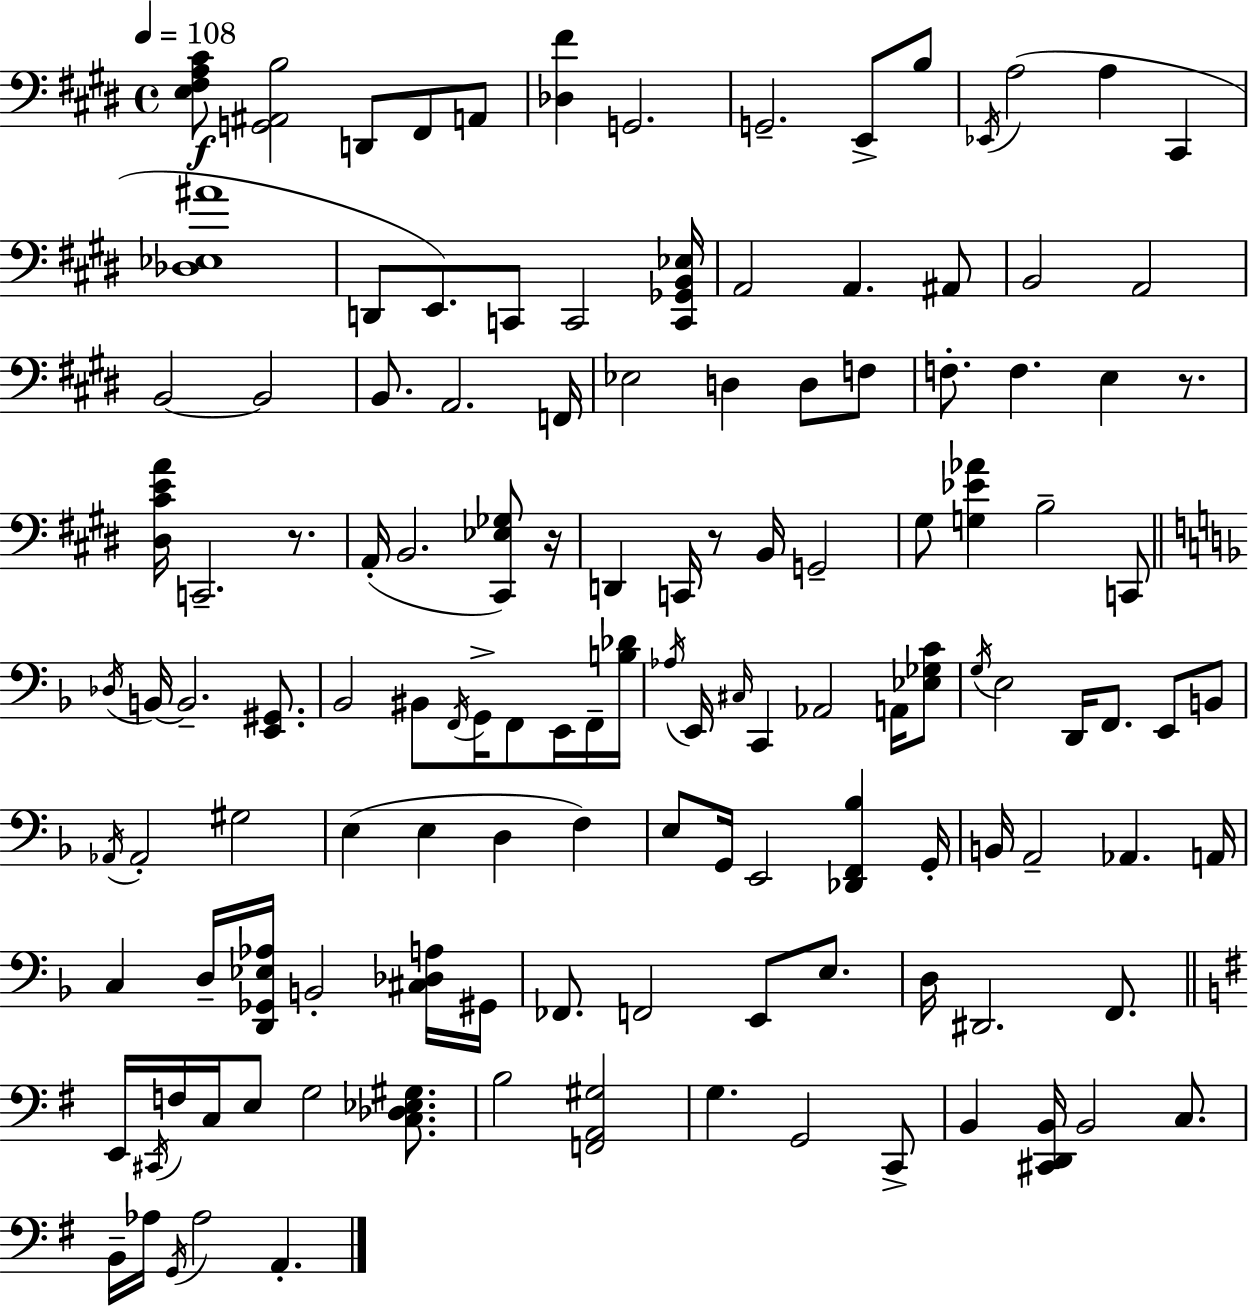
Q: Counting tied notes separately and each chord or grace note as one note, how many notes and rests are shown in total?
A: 129